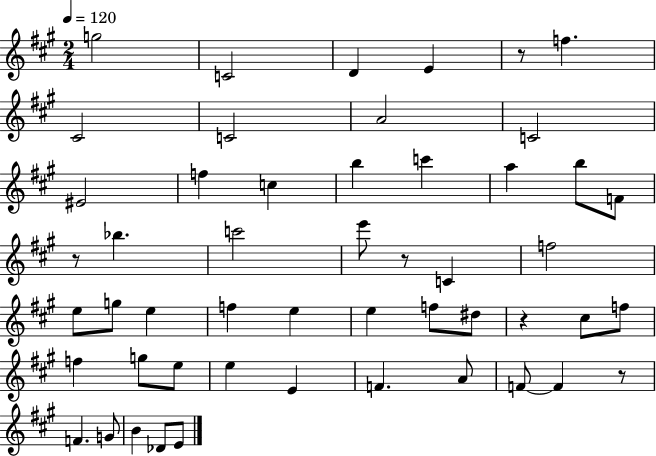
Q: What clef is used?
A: treble